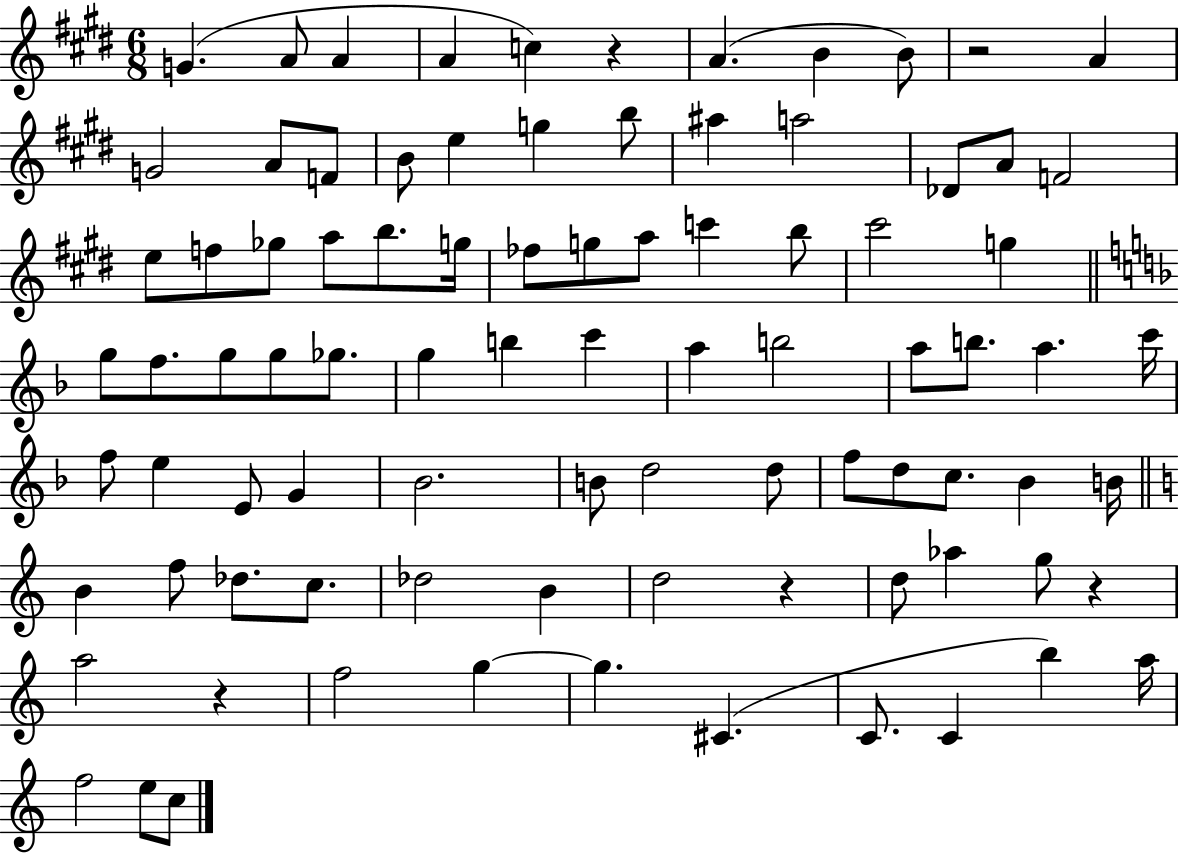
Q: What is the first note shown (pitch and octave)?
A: G4